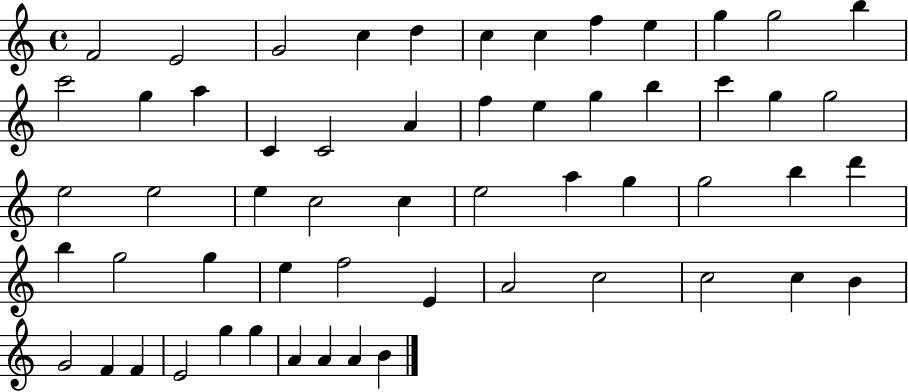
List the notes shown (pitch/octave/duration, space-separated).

F4/h E4/h G4/h C5/q D5/q C5/q C5/q F5/q E5/q G5/q G5/h B5/q C6/h G5/q A5/q C4/q C4/h A4/q F5/q E5/q G5/q B5/q C6/q G5/q G5/h E5/h E5/h E5/q C5/h C5/q E5/h A5/q G5/q G5/h B5/q D6/q B5/q G5/h G5/q E5/q F5/h E4/q A4/h C5/h C5/h C5/q B4/q G4/h F4/q F4/q E4/h G5/q G5/q A4/q A4/q A4/q B4/q